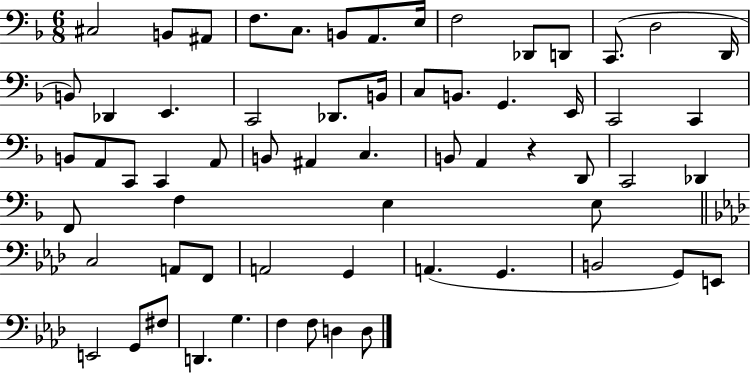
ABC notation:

X:1
T:
M:6/8
L:1/8
K:F clef=bass
^C,4 =B,, ^A,, | F,3/2 C,3/2 =B,, A,,3/2 E,/2 | F,4 _D,, =D,, | (C,,3/2 D,4 D,,/2 |
=B,,) _D,,2 E,,3 | C,,4 _D,,3/2 =B,,/2 | C, =B,,3/2 G,,3 E,,/2 | C,,4 C,,2 |
=B,, A,, C,, C,,2 A,, | =B,, ^A,,2 C,3 | =B,, A,,2 z2 D,, | C,,4 _D,,2 |
F,, F,2 E,2 E, ||
K:Ab clef=bass
C,4 =A,, F,, | =A,,4 G,,2 | (=A,,3 G,,3 | =B,,4 G,,) =E,, |
=E,,4 G,, ^F, | =D,,3 G,3 | F,2 F, =D,2 =D, |]